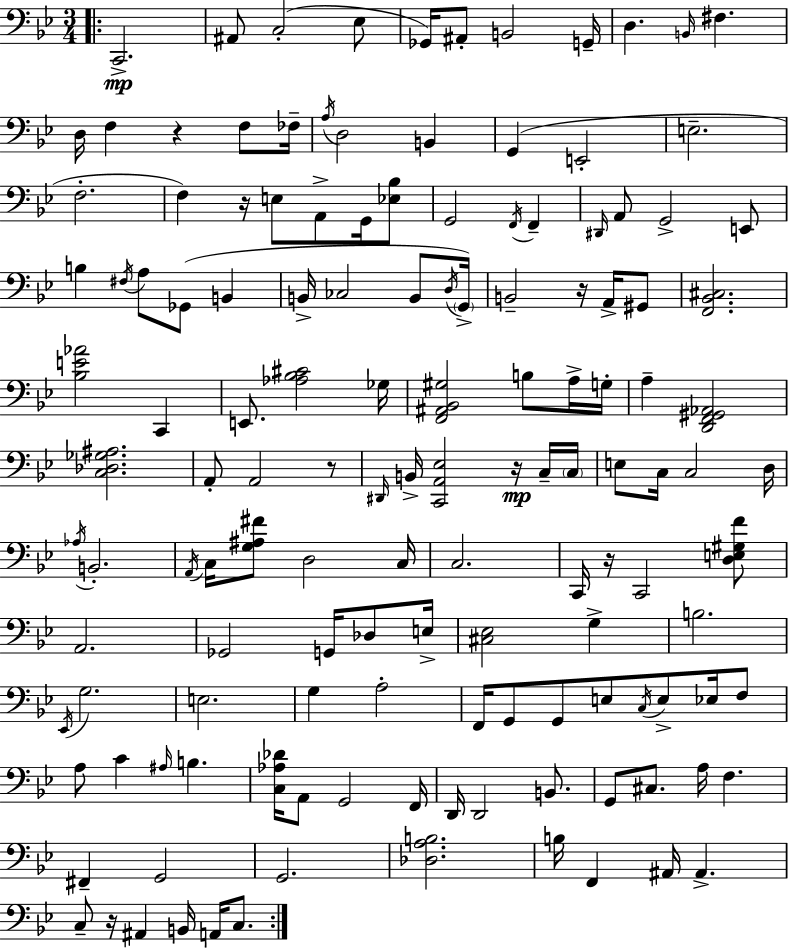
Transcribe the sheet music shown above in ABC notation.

X:1
T:
M:3/4
L:1/8
K:Bb clef=bass
|: !mp!!accent!C,,6 | ^A,, (.C,4 E, | _G,,/2) .^A,, =B,,4 !tenuto!=G,,/2 | D,3 {=B,,/2} ^F,3 |
D,/2 F,2 z2 F, !tenuto!_F,/2 | {/A,/2} D,4 =B,,2 | (G,,2 .=E,,4 | !tenuto!=E,6 |
.F,6 | F,2) z/2 =E, !accent!A,, G,,/2 [_E,B,] | G,,4 {/F,,/2} !tenuto!F,,2 | {^D,,/2} A,, !accent!G,,4 =E,, |
=B,2 {/^F,/2} A, (_G,, =B,,2 | !accent!=B,,/2 _C,4 =B,, {/D,/2} !accent!G,,/2) | !tenuto!=B,,4 z/2 !accent!A,,/2 ^G,, | [F,,B,,^C,]6 |
[B,=E_A]4 C,,2 | =E,,3/2 [_A,B,^C]4 _G,/2 | [F,,^A,,B,,^G,]4 =B, !accent!=A,/2 .=G,/2 | !tenuto!A,2 [D,,F,,^G,,_A,,]4 |
[C,_D,_G,^A,]6 | .A,, A,,4 z | {^D,,/2} !accent!=B,,/2 [C,,A,,E,]4 !mp!z/2 !tenuto!C,/2 C,/2 | =E, C,/2 C,4 D,/2 |
{/_A,/2} .=B,,6 | {/A,,/2} C,/2 [G,^A,^F] D,4 C,/2 | C,6 | C,,/2 z/2 C,,4 [D,=E,^G,F] |
A,,6 | _G,,4 =G,,/2 _D, !accent!=E,/2 | [^C,E,]4 !accent!G,2 | =B,6 |
{/E,,/2} G,6 | =E,6 | G,2 .A,4 | F,,/2 G,, G,, =E, {/C,/2} !accent!=E, _E,/2 F, |
A, C2 {^A,/2} =B,3 | [C,_A,_D]/2 =A,, G,,4 F,,/2 | D,,/2 D,,4 =B,,3/2 | G,, ^C,3/2 A,/2 F,3 |
!tenuto!^F,,2 G,,4 | G,,6 | [_D,A,=B,]6 | =B,/2 F,,2 ^A,,/2 !accent!^A,,3 |
!tenuto!C, z/2 ^A,,2 =B,,/2 =A,,/2 C,3/2 :|